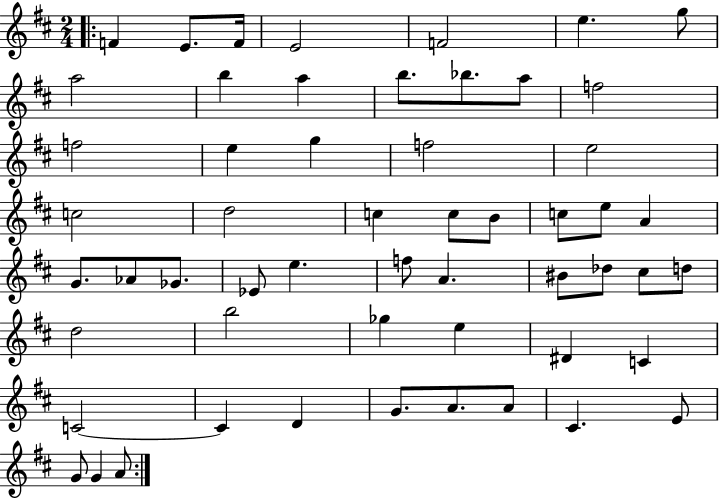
{
  \clef treble
  \numericTimeSignature
  \time 2/4
  \key d \major
  \repeat volta 2 { \bar ".|:" f'4 e'8. f'16 | e'2 | f'2 | e''4. g''8 | \break a''2 | b''4 a''4 | b''8. bes''8. a''8 | f''2 | \break f''2 | e''4 g''4 | f''2 | e''2 | \break c''2 | d''2 | c''4 c''8 b'8 | c''8 e''8 a'4 | \break g'8. aes'8 ges'8. | ees'8 e''4. | f''8 a'4. | bis'8 des''8 cis''8 d''8 | \break d''2 | b''2 | ges''4 e''4 | dis'4 c'4 | \break c'2~ | c'4 d'4 | g'8. a'8. a'8 | cis'4. e'8 | \break g'8 g'4 a'8 | }
}